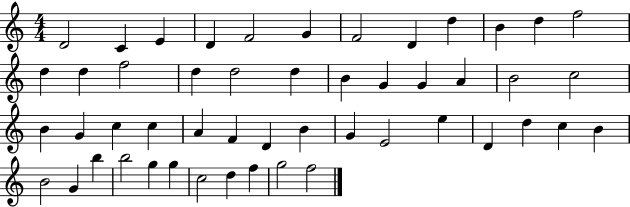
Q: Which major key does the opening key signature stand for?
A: C major